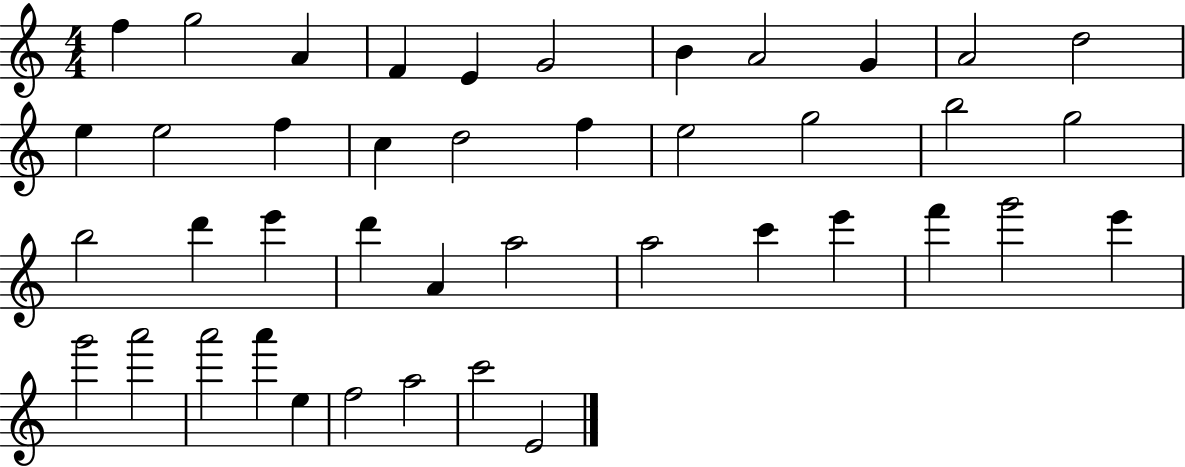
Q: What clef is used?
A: treble